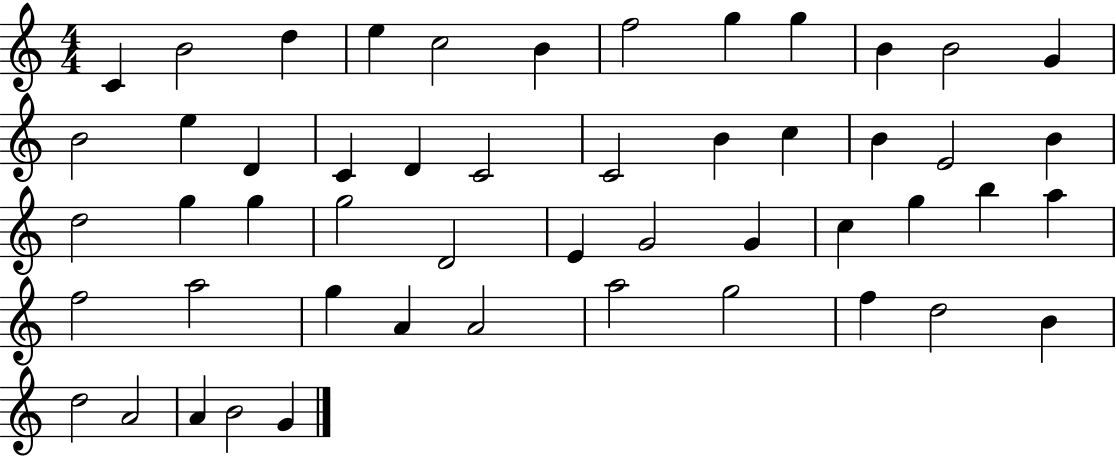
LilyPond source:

{
  \clef treble
  \numericTimeSignature
  \time 4/4
  \key c \major
  c'4 b'2 d''4 | e''4 c''2 b'4 | f''2 g''4 g''4 | b'4 b'2 g'4 | \break b'2 e''4 d'4 | c'4 d'4 c'2 | c'2 b'4 c''4 | b'4 e'2 b'4 | \break d''2 g''4 g''4 | g''2 d'2 | e'4 g'2 g'4 | c''4 g''4 b''4 a''4 | \break f''2 a''2 | g''4 a'4 a'2 | a''2 g''2 | f''4 d''2 b'4 | \break d''2 a'2 | a'4 b'2 g'4 | \bar "|."
}